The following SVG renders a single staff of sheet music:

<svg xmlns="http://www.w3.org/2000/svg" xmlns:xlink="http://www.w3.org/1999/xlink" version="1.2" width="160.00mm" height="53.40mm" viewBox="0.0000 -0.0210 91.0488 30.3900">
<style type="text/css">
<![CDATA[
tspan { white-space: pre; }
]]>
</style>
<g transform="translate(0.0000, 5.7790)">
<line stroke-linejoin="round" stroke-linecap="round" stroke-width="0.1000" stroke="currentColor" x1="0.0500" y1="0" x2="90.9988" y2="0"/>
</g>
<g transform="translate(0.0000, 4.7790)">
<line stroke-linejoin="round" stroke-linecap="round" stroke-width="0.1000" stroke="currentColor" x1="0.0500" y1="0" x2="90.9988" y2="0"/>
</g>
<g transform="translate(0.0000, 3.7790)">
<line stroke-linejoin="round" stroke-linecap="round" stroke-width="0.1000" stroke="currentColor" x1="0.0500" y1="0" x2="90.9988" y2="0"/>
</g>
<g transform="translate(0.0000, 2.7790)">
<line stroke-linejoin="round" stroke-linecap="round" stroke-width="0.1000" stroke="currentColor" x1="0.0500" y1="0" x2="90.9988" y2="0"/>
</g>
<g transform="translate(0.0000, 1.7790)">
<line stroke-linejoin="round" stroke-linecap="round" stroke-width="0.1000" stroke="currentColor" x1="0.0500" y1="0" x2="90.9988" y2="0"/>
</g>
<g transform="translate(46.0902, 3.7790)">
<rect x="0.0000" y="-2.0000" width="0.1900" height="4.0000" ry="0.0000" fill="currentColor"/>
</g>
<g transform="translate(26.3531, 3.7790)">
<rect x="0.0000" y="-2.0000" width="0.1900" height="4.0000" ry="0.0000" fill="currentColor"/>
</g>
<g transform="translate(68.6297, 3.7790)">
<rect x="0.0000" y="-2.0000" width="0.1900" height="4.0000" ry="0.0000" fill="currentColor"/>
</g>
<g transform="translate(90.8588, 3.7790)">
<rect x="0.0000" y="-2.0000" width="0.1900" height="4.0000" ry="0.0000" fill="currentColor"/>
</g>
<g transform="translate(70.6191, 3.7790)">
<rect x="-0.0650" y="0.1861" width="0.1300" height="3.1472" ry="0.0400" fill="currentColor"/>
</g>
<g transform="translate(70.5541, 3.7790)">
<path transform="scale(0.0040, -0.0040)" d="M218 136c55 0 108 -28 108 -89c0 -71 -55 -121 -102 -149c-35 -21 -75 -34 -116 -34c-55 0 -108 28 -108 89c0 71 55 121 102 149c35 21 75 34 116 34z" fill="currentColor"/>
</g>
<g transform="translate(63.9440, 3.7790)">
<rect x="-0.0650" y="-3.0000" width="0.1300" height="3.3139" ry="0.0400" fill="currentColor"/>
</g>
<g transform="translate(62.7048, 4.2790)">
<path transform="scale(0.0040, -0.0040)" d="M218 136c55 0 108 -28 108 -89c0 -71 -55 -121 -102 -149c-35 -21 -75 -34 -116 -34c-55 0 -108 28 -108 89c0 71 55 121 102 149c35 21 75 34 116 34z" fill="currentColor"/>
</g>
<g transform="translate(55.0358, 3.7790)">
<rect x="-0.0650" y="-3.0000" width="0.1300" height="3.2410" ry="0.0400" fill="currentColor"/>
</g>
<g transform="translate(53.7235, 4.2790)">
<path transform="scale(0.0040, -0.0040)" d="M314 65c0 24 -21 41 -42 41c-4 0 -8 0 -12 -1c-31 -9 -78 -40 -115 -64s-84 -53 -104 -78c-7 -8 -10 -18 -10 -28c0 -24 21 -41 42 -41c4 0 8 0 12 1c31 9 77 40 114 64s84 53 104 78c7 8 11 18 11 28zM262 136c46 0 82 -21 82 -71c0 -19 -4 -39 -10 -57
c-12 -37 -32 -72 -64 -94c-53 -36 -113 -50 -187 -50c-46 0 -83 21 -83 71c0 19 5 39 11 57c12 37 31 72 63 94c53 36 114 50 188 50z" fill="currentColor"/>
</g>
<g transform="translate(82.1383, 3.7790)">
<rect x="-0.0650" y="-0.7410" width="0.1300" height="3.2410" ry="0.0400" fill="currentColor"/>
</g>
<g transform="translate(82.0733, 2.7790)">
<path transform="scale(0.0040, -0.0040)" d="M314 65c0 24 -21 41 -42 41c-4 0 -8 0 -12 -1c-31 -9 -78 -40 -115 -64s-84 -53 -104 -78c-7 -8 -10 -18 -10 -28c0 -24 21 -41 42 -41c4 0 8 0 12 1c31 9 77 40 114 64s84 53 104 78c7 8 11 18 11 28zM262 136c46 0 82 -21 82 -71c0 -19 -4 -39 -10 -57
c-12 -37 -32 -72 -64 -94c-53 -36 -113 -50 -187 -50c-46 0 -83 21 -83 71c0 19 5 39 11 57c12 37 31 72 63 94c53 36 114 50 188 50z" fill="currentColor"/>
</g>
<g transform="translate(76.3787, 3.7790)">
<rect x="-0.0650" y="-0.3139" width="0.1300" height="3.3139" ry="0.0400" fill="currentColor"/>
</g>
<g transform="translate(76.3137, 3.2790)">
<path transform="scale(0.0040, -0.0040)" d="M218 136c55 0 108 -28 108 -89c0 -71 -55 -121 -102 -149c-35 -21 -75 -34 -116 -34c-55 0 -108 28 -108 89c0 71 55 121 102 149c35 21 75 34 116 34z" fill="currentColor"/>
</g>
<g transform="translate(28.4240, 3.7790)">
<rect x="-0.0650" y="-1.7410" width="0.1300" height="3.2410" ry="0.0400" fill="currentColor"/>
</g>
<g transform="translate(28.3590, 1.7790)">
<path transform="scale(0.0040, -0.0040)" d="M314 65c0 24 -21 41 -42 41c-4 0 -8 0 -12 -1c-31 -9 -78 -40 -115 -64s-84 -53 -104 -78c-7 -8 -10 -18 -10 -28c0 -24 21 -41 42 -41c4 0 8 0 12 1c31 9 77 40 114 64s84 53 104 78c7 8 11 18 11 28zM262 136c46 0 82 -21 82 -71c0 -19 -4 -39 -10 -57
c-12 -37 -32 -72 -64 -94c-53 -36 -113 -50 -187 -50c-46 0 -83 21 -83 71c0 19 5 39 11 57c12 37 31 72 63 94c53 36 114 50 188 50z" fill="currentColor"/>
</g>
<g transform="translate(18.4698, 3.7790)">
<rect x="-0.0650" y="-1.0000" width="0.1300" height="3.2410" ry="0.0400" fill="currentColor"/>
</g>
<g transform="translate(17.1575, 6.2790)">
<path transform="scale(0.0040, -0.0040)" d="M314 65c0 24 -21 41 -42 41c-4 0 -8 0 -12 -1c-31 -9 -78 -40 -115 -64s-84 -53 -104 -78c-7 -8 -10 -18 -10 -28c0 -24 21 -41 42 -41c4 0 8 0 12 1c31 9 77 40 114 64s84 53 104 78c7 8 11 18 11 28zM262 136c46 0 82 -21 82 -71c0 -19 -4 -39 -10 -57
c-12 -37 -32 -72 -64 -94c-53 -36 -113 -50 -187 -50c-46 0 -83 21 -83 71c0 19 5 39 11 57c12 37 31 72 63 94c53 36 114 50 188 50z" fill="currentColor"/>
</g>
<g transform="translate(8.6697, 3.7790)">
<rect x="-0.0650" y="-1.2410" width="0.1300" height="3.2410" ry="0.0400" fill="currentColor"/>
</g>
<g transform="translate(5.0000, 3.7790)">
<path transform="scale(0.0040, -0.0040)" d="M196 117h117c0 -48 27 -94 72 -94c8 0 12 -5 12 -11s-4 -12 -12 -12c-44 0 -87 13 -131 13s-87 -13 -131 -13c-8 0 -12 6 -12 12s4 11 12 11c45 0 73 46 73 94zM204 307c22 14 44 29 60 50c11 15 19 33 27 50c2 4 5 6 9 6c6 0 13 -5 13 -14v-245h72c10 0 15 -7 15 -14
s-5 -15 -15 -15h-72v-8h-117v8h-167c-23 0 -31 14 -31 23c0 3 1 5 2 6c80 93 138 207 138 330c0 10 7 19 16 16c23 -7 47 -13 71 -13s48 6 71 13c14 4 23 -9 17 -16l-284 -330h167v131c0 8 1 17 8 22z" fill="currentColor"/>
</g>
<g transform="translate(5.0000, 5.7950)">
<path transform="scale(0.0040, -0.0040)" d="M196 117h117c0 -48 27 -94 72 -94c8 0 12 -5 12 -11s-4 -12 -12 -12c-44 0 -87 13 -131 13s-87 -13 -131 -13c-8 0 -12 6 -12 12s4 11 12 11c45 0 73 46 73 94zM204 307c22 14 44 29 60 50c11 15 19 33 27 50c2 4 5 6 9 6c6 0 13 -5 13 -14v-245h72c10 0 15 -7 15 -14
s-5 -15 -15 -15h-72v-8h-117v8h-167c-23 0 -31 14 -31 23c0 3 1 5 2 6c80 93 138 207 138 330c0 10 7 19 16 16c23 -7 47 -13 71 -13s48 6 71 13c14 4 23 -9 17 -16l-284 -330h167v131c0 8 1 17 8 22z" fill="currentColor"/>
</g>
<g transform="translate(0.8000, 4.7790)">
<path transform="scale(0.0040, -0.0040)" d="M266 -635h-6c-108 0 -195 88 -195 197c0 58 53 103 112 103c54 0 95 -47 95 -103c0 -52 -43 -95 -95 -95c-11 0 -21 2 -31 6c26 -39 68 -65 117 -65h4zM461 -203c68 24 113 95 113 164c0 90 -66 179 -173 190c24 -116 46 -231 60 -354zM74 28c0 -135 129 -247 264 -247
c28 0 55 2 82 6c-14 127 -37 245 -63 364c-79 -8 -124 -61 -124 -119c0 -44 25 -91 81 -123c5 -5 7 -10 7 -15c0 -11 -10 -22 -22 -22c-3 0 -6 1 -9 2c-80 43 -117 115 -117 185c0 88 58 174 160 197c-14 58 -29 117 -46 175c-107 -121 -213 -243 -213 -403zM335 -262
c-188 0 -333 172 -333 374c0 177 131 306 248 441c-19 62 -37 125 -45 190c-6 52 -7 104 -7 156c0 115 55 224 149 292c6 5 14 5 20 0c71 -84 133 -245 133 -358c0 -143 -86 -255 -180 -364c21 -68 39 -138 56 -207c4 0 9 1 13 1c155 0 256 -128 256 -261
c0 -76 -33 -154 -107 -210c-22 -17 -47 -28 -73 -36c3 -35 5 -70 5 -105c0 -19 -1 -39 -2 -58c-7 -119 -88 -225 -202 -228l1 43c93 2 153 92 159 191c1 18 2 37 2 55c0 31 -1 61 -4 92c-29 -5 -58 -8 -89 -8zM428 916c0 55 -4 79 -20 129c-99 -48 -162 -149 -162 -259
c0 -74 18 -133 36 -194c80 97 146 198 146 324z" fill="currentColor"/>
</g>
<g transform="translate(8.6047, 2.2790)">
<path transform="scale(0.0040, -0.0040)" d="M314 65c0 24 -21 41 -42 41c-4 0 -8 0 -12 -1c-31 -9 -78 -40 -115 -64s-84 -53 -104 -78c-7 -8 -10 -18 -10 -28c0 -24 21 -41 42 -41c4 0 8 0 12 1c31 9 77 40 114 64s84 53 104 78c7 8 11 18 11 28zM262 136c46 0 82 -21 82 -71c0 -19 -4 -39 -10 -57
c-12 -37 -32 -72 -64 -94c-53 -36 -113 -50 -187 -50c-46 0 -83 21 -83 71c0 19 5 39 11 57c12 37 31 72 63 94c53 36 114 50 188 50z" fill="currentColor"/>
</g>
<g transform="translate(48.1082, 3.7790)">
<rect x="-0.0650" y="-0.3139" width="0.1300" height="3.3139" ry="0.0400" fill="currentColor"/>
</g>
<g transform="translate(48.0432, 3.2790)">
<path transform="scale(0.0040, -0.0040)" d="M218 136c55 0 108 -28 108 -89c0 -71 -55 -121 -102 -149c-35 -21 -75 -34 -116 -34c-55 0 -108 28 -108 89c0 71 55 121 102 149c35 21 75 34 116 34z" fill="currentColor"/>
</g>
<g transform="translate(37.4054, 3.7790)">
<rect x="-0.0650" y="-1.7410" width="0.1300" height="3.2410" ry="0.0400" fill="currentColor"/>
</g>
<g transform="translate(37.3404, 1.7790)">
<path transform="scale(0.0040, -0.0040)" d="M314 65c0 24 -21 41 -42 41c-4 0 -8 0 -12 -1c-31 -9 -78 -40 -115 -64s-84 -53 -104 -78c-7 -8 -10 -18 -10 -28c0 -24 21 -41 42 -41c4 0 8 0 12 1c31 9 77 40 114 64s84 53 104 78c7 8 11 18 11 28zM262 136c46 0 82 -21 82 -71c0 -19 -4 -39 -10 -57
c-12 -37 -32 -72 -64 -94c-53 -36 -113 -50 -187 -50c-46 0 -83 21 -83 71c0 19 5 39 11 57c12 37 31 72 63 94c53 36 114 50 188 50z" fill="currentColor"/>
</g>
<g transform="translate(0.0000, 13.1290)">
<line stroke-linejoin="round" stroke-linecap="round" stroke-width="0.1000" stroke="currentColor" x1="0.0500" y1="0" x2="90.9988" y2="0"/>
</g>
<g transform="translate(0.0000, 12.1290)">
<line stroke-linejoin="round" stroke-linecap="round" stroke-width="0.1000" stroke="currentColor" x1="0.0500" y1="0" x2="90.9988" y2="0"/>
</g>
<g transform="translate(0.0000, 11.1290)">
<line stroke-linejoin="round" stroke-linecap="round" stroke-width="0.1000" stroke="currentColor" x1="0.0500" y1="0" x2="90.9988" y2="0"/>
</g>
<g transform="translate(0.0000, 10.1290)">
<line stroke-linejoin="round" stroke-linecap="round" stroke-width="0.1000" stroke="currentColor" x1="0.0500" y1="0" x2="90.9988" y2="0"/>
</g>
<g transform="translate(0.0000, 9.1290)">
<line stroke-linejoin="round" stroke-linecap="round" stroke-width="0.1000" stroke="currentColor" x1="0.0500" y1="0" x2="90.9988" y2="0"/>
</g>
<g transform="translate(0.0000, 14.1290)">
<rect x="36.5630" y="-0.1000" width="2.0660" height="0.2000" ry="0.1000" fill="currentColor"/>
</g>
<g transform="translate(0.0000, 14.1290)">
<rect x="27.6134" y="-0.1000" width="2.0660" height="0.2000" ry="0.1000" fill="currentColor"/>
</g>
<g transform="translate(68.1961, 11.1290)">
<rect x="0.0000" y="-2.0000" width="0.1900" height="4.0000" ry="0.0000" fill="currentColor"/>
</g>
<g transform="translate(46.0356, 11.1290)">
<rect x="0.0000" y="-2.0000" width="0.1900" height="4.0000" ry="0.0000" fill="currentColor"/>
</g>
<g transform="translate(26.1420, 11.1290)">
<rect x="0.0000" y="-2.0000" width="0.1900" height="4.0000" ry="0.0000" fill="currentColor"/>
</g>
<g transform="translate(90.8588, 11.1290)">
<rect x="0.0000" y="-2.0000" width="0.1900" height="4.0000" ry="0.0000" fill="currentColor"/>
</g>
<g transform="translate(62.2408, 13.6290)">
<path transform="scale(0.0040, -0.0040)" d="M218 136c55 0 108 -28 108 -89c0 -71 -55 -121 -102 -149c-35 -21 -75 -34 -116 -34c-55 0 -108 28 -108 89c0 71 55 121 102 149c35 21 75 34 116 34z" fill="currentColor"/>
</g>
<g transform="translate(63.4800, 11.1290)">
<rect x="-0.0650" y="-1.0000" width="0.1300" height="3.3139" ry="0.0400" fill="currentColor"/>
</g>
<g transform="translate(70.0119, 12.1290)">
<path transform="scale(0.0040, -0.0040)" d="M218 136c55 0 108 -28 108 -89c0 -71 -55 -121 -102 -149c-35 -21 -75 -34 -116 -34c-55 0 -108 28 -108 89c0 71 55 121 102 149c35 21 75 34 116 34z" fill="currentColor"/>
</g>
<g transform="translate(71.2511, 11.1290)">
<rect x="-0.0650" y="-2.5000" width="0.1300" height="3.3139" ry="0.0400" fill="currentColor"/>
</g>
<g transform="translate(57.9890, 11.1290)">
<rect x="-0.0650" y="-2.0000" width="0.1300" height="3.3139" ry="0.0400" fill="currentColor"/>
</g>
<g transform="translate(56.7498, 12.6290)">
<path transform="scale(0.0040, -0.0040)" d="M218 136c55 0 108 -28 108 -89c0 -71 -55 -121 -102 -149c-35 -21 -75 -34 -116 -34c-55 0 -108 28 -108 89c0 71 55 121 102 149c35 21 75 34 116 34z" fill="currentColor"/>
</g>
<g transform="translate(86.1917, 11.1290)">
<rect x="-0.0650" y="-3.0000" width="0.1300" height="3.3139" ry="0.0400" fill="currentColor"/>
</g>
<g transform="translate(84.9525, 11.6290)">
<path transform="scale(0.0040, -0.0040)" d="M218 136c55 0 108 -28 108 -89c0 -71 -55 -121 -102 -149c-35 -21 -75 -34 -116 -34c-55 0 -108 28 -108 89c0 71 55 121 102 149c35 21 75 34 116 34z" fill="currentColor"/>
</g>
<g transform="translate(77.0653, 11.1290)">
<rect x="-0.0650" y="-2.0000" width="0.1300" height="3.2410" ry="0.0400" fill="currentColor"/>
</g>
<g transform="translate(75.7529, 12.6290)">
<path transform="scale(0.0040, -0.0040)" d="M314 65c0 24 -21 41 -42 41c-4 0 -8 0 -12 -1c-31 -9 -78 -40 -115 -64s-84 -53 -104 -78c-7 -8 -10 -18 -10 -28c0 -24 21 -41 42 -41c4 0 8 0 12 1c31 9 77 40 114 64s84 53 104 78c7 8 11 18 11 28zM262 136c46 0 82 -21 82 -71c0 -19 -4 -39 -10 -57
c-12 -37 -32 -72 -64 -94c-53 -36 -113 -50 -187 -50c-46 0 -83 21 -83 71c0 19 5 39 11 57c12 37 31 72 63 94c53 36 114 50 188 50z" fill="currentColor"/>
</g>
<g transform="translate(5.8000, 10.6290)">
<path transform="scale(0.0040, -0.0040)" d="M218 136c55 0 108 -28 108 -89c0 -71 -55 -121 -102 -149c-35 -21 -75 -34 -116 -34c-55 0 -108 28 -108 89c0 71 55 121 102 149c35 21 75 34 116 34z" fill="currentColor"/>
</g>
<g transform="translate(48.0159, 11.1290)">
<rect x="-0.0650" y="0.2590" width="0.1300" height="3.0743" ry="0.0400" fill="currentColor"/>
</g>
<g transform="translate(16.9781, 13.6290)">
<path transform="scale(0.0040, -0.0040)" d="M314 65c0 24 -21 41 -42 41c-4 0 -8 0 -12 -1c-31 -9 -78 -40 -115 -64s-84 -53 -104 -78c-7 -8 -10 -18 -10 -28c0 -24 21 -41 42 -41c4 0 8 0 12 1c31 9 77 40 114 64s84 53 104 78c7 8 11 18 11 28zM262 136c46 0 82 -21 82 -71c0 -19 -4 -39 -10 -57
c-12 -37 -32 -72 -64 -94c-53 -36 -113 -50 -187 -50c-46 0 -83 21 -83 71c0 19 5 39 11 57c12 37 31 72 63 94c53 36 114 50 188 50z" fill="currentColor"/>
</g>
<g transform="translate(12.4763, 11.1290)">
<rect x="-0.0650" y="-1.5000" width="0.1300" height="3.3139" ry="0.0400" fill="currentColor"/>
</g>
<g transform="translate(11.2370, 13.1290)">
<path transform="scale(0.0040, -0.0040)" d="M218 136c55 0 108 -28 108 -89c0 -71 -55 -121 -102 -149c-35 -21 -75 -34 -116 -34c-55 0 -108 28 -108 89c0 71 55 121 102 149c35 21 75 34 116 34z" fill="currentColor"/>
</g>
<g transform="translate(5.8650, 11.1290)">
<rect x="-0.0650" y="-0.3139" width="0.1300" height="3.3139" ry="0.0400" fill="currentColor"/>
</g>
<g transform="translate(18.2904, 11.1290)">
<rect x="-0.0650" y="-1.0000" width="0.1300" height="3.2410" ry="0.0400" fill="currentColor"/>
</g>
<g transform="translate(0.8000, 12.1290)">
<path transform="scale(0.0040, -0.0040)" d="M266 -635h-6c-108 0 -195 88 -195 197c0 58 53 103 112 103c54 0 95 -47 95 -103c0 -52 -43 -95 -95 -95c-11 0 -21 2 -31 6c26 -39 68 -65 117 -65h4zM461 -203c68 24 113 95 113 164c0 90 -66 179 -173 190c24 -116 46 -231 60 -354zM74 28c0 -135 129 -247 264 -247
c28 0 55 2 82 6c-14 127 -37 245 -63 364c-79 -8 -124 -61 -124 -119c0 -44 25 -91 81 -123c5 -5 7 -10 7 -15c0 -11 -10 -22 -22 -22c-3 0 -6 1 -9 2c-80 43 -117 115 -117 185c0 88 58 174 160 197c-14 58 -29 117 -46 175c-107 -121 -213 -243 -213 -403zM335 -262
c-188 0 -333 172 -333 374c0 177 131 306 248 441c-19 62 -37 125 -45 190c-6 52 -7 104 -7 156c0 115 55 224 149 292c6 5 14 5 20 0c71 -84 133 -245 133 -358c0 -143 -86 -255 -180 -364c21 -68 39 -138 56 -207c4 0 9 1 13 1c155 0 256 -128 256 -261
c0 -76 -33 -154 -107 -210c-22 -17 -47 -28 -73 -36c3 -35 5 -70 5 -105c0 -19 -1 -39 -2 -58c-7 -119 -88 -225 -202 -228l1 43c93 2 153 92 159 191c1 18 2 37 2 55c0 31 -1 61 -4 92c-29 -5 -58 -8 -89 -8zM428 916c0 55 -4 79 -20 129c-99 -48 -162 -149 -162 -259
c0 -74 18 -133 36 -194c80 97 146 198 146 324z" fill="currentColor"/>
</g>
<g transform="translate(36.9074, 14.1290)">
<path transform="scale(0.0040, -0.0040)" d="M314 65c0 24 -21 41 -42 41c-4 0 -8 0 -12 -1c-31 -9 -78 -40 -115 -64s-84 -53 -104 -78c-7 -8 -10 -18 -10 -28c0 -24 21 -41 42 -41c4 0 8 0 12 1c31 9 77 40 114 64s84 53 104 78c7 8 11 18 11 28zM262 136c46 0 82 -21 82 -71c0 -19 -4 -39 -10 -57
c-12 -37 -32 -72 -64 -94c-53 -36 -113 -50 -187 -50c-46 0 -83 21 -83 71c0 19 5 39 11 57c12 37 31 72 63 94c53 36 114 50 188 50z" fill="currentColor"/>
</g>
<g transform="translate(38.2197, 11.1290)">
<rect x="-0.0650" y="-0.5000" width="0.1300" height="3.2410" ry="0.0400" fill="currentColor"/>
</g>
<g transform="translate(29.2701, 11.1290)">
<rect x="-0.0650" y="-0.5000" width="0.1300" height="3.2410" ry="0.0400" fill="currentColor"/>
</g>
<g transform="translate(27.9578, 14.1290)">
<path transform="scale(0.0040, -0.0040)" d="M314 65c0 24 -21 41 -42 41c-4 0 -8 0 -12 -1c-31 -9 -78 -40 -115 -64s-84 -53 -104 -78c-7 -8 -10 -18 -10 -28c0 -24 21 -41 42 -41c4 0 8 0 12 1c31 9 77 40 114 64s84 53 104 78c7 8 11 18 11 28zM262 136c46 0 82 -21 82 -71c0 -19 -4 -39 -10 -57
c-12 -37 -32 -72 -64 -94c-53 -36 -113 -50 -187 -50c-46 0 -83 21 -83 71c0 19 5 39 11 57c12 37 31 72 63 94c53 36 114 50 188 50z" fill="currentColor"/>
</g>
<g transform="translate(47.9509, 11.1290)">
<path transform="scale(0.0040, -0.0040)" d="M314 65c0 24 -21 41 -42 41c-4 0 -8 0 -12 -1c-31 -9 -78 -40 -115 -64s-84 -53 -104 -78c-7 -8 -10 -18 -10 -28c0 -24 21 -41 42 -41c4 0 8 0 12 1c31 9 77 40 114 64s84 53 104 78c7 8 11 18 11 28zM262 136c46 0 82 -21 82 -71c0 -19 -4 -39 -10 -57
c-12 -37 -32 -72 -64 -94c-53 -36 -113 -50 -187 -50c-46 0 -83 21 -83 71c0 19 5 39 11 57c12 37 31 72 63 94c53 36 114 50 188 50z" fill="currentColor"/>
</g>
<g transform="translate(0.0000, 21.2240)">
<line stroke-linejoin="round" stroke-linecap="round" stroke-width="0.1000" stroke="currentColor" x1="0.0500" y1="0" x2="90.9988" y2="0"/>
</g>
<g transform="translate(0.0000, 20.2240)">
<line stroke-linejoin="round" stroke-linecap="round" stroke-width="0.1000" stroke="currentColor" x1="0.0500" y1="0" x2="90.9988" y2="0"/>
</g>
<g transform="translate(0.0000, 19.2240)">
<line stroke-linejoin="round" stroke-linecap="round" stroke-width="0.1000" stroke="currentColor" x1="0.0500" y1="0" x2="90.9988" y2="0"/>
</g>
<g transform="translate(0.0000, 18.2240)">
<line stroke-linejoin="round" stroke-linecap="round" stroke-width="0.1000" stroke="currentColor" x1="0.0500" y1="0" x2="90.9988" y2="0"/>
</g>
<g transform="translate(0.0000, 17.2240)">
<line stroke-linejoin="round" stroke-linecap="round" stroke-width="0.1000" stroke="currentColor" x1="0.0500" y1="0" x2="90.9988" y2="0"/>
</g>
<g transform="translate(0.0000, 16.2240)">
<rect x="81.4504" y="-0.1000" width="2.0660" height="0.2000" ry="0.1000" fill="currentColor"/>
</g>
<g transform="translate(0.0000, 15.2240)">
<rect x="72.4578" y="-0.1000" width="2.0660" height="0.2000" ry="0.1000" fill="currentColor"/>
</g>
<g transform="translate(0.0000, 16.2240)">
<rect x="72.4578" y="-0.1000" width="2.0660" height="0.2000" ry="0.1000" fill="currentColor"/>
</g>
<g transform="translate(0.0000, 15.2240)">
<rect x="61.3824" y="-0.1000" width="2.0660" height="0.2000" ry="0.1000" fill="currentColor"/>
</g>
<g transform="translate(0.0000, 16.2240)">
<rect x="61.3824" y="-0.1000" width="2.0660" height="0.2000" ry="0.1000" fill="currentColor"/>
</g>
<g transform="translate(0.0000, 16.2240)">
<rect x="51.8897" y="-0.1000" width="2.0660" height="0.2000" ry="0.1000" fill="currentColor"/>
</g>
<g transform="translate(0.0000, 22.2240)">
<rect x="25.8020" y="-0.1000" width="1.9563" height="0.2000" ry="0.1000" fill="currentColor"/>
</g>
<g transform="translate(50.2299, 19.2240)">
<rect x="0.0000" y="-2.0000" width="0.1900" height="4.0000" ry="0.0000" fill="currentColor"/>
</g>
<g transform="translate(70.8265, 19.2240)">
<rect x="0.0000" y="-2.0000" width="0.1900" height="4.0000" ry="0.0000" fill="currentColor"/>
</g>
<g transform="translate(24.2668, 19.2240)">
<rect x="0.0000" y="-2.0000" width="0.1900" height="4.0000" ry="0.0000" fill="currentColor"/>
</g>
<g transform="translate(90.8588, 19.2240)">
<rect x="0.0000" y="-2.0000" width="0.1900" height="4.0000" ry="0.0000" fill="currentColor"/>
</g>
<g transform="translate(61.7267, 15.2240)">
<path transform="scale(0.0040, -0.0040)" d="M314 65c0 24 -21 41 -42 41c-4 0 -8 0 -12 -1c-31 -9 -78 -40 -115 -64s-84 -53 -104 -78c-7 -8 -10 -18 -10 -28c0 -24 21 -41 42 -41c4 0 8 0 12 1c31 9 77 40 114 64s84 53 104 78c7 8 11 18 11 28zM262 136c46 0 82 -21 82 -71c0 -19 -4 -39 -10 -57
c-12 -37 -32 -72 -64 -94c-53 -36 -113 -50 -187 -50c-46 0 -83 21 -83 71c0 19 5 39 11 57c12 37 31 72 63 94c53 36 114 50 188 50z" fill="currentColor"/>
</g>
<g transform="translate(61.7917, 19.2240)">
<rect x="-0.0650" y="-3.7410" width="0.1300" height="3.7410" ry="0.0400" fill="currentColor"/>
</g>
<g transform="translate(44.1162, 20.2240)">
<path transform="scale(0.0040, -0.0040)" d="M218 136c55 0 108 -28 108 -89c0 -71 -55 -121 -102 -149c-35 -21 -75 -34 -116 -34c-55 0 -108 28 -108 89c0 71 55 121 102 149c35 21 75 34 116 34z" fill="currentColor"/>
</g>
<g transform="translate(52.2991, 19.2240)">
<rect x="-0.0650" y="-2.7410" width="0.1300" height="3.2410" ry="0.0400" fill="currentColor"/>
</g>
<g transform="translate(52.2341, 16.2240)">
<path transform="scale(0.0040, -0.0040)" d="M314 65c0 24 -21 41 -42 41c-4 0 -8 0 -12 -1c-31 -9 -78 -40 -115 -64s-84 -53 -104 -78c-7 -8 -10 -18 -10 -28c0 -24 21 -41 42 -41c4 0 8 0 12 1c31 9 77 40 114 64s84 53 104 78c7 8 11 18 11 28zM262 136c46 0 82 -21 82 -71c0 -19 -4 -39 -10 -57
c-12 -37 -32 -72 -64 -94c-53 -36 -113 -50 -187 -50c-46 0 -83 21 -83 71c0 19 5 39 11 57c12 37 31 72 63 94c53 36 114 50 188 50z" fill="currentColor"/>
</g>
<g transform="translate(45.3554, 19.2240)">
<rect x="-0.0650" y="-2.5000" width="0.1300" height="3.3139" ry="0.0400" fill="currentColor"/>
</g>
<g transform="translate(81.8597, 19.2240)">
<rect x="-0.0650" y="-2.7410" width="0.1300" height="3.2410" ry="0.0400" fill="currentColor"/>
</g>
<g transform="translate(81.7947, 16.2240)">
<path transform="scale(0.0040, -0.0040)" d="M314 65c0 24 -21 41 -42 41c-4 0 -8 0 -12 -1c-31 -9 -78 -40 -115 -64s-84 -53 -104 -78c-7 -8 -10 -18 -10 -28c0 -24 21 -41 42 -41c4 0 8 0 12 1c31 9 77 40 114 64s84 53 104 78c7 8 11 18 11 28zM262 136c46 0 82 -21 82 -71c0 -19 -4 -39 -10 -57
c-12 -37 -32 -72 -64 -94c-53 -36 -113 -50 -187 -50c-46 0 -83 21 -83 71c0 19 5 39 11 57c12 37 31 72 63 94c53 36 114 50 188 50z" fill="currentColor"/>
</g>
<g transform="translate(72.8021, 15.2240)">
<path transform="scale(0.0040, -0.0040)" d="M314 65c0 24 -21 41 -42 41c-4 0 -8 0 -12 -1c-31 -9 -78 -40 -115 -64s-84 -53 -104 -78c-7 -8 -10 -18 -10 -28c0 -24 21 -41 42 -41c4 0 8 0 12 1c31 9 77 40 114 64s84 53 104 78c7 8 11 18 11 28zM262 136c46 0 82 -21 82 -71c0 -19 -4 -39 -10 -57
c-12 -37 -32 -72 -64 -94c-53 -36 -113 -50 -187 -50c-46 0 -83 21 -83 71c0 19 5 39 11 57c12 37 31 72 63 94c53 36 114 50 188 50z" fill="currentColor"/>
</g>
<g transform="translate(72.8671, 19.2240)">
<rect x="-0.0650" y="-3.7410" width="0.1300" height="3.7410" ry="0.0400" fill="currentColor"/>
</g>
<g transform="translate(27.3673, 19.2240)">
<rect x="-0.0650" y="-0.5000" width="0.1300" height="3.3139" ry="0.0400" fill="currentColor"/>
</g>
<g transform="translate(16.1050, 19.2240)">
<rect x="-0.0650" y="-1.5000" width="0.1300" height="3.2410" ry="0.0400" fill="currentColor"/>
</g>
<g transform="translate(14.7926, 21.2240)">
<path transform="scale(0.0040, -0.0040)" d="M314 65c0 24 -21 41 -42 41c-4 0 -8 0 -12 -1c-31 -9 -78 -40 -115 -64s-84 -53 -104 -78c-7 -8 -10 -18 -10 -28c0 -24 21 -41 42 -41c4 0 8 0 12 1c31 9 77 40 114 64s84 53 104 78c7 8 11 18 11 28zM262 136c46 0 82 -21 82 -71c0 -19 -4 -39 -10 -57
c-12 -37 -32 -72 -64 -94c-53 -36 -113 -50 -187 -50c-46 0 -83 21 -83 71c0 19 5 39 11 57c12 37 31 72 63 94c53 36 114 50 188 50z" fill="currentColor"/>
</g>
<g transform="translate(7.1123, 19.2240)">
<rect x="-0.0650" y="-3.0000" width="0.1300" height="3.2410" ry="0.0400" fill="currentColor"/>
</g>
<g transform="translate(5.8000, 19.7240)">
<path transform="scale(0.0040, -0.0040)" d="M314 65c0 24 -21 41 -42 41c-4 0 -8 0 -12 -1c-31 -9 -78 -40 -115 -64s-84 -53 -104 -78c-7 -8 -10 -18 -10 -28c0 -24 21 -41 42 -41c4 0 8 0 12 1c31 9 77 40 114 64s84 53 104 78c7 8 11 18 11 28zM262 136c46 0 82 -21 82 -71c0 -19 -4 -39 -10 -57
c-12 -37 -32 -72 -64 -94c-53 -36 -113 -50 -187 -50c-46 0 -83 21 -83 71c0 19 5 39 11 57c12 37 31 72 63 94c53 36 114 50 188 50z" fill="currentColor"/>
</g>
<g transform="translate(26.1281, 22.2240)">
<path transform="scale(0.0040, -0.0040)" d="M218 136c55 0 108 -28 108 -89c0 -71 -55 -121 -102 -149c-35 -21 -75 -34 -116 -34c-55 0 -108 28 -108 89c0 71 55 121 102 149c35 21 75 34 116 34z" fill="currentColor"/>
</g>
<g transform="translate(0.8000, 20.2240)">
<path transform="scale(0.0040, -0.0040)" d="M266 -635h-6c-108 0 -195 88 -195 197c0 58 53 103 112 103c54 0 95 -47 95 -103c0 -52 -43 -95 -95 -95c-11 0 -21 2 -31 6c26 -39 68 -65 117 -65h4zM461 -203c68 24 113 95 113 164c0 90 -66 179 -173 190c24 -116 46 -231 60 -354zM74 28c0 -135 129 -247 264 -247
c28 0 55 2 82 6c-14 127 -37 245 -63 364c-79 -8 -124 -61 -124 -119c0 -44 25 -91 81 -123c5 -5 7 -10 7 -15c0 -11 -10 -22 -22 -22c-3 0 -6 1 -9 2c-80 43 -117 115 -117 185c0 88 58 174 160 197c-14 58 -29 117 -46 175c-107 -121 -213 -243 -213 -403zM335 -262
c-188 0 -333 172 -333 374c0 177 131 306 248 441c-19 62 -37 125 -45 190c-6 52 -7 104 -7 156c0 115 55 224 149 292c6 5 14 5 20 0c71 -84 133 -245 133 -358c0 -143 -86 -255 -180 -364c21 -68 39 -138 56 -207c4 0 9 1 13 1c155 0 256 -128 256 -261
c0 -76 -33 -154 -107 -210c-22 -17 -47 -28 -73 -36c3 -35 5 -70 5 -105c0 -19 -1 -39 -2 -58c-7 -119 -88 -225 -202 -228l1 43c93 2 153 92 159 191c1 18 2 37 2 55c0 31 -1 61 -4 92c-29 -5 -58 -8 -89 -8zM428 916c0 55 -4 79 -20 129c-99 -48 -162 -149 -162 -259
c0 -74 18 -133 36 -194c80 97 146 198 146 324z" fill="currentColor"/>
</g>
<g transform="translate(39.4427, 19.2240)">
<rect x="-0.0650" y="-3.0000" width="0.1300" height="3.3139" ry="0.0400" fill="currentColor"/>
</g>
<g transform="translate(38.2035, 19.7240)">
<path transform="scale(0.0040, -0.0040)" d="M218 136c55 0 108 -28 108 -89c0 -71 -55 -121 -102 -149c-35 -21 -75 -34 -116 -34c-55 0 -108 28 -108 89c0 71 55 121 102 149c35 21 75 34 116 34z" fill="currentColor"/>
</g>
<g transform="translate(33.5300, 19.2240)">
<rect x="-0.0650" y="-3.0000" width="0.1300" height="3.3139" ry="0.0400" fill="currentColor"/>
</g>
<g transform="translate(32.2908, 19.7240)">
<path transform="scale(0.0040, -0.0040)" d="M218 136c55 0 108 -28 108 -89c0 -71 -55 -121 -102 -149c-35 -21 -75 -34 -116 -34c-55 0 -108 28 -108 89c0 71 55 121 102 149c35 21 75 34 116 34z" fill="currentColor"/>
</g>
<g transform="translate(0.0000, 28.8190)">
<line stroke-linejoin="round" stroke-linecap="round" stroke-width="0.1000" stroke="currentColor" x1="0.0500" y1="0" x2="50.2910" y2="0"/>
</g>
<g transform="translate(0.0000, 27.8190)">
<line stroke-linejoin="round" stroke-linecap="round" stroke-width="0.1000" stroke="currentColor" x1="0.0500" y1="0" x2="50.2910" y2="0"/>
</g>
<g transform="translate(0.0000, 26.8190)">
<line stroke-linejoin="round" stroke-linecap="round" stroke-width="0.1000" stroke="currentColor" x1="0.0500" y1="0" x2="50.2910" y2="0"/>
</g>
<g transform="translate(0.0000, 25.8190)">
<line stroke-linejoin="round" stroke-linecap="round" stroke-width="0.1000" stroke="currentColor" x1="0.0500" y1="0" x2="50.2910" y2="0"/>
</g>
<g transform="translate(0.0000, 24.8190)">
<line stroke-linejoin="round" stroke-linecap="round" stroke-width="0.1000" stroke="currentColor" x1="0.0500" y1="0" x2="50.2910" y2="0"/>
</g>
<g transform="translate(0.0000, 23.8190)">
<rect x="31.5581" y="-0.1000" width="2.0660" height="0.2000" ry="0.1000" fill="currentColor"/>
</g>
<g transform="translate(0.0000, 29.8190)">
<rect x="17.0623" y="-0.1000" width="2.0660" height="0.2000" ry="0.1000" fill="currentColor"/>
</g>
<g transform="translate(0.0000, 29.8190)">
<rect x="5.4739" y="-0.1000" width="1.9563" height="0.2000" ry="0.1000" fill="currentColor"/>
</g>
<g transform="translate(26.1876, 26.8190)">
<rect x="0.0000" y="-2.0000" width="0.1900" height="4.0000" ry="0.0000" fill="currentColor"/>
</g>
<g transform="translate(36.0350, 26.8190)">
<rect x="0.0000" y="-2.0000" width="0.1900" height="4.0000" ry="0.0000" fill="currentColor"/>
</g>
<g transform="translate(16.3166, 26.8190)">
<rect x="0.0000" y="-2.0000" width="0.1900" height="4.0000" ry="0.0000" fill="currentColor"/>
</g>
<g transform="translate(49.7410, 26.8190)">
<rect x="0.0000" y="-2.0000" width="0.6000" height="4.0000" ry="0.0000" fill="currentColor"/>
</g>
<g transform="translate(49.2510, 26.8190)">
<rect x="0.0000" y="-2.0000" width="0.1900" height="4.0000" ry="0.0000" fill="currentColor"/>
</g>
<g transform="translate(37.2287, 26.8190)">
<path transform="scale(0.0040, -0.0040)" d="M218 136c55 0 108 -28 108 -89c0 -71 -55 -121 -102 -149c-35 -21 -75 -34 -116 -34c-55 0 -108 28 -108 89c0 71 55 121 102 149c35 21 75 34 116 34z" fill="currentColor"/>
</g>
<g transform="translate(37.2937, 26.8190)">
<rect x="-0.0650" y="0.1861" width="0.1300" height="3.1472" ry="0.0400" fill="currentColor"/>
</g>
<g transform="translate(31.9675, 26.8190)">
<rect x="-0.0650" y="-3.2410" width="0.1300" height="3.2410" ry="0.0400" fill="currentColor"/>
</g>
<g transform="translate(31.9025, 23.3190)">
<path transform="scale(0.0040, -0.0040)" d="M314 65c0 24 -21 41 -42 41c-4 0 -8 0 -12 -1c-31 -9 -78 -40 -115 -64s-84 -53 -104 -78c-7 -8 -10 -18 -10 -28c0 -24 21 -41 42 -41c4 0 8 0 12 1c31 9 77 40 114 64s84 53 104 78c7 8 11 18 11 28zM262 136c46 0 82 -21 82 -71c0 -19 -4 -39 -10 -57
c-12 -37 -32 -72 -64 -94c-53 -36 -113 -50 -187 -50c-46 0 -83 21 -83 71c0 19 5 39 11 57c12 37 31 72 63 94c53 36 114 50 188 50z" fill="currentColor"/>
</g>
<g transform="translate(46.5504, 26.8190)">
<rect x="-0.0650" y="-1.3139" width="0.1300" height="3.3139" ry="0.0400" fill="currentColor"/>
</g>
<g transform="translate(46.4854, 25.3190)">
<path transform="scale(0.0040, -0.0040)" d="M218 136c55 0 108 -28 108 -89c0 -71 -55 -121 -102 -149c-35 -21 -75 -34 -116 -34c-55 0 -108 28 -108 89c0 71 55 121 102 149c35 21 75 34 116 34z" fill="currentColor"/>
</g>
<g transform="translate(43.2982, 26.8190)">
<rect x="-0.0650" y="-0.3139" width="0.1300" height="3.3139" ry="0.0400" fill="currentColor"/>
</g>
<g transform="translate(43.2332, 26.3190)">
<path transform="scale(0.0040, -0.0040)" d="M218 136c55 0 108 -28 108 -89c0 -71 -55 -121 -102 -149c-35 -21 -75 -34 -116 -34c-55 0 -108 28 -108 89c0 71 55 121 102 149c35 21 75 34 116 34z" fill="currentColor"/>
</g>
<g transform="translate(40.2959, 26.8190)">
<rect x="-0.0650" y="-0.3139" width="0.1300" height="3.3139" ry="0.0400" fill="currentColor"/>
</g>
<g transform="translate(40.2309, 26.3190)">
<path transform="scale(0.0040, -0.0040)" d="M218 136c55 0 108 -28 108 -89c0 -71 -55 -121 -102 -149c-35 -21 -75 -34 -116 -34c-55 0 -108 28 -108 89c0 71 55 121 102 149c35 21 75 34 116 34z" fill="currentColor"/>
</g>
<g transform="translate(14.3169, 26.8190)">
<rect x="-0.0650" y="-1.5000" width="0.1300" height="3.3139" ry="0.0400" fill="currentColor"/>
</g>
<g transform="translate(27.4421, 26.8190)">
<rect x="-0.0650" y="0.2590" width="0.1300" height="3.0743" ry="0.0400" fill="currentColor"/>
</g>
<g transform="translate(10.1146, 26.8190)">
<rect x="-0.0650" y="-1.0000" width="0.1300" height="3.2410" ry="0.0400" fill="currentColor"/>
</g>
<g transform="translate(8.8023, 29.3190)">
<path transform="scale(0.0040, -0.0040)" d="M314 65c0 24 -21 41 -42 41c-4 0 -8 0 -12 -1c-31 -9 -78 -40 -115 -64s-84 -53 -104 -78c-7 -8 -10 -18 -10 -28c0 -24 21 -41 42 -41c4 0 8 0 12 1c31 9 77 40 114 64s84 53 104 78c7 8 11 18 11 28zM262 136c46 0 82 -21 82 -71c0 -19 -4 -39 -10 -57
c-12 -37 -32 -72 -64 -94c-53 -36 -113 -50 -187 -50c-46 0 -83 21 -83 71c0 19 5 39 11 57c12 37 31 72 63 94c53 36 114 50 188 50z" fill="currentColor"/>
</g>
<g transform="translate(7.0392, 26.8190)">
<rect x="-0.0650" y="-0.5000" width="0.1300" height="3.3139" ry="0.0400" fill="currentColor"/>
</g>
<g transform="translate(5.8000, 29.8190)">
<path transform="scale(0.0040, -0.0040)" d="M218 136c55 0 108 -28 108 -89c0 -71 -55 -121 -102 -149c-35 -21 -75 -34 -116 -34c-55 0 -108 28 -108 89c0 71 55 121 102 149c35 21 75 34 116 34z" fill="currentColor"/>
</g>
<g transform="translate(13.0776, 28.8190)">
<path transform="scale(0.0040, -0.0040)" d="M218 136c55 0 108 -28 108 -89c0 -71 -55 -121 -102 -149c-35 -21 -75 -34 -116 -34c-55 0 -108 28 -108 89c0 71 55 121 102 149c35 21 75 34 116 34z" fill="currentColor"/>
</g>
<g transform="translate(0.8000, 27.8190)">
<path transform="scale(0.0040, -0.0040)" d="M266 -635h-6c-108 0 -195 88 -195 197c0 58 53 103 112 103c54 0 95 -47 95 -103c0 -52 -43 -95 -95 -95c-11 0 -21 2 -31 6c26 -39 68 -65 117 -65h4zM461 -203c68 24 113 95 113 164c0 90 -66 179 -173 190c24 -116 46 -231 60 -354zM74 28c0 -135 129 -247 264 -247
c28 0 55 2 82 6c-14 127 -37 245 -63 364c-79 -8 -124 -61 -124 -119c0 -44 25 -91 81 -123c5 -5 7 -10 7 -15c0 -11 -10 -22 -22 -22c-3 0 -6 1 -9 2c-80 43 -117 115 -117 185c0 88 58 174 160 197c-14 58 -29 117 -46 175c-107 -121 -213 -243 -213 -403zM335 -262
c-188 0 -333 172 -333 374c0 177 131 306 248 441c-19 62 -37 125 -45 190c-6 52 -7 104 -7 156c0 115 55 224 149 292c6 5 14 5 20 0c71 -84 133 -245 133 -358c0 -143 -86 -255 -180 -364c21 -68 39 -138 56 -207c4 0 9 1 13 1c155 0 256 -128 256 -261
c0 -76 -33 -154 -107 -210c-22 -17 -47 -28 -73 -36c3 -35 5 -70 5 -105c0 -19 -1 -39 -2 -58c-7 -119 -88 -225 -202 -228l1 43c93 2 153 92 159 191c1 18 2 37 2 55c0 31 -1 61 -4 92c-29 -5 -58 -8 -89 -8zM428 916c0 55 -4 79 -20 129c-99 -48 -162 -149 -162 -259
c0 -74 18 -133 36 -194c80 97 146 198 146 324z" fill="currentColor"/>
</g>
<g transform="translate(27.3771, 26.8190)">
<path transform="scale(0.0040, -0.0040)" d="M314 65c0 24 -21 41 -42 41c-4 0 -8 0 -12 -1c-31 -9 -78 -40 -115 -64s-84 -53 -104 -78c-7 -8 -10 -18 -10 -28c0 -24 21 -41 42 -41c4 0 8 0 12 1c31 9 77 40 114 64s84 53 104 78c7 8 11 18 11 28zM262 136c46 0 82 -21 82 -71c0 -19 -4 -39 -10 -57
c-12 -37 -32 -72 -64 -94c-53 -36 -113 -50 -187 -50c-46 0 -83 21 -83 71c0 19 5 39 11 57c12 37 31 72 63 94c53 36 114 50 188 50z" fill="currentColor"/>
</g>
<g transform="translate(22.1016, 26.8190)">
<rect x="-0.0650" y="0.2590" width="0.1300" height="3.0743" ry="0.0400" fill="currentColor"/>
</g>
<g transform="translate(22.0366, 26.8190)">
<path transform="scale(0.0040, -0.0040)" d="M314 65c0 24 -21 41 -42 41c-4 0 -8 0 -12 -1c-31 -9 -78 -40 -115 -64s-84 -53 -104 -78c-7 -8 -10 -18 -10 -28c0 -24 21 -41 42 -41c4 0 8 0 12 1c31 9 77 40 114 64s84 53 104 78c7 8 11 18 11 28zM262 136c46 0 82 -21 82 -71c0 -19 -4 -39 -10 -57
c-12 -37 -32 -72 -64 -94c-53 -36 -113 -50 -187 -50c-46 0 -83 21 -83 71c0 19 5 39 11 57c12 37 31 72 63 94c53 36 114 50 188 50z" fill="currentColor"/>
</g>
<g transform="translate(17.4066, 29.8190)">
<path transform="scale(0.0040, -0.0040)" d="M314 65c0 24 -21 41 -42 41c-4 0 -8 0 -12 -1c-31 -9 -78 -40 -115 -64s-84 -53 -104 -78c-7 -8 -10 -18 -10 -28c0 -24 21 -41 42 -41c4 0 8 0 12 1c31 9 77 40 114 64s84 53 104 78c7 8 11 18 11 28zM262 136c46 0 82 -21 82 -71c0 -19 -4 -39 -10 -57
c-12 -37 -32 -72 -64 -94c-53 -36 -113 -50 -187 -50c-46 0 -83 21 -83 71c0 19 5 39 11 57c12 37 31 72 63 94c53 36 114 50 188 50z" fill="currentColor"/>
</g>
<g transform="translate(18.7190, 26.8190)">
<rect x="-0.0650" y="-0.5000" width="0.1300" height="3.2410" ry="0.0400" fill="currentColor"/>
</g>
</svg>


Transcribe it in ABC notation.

X:1
T:
M:4/4
L:1/8
K:C
e4 D4 | f4 f4 | c2 A4 A2 | B2 c2 d4 |
c2 E2 D4 | C4 C4 | B4 F2 D2 | G2 F4 A2 |
A4 E4 | C2 A2 A2 G2 | a4 c'4 | c'4 a4 |
C2 D4 E2 | C4 B4 | B4 b4 | B2 c2 c2 e2 |]